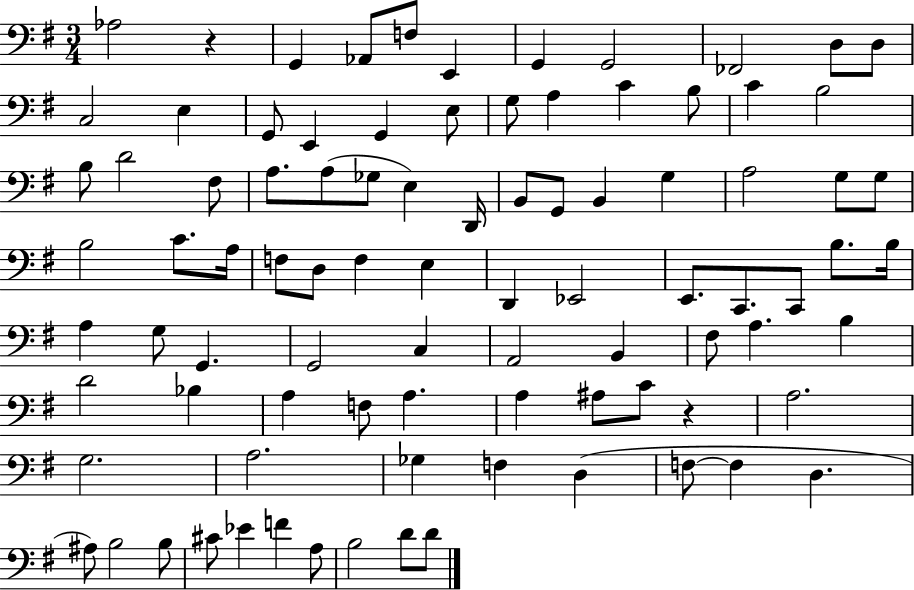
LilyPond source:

{
  \clef bass
  \numericTimeSignature
  \time 3/4
  \key g \major
  aes2 r4 | g,4 aes,8 f8 e,4 | g,4 g,2 | fes,2 d8 d8 | \break c2 e4 | g,8 e,4 g,4 e8 | g8 a4 c'4 b8 | c'4 b2 | \break b8 d'2 fis8 | a8. a8( ges8 e4) d,16 | b,8 g,8 b,4 g4 | a2 g8 g8 | \break b2 c'8. a16 | f8 d8 f4 e4 | d,4 ees,2 | e,8. c,8. c,8 b8. b16 | \break a4 g8 g,4. | g,2 c4 | a,2 b,4 | fis8 a4. b4 | \break d'2 bes4 | a4 f8 a4. | a4 ais8 c'8 r4 | a2. | \break g2. | a2. | ges4 f4 d4( | f8~ f4 d4. | \break ais8) b2 b8 | cis'8 ees'4 f'4 a8 | b2 d'8 d'8 | \bar "|."
}